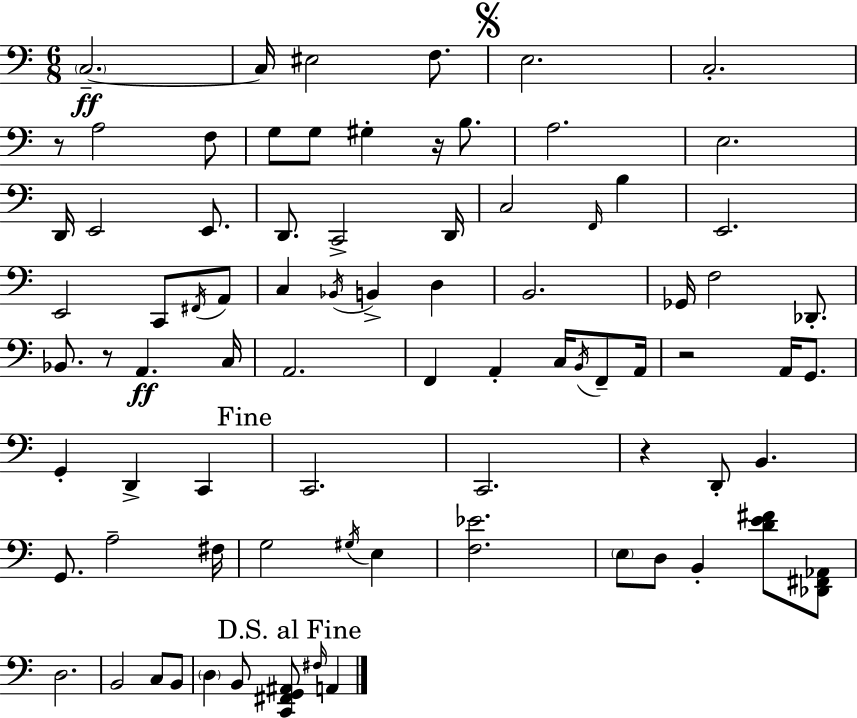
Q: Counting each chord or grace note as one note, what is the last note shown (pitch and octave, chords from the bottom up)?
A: A2